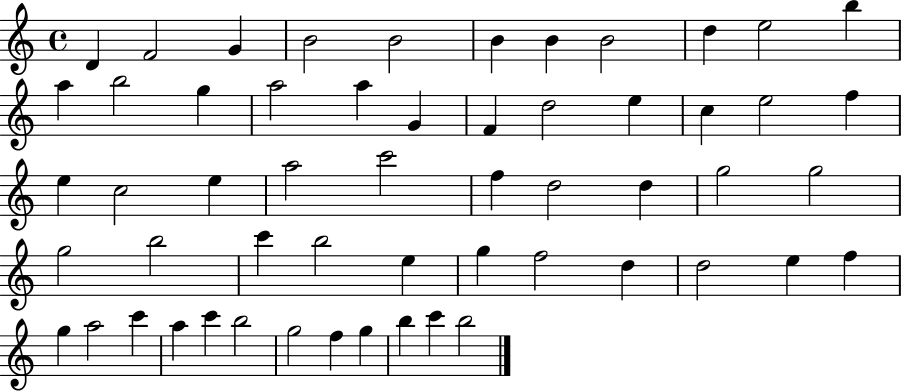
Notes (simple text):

D4/q F4/h G4/q B4/h B4/h B4/q B4/q B4/h D5/q E5/h B5/q A5/q B5/h G5/q A5/h A5/q G4/q F4/q D5/h E5/q C5/q E5/h F5/q E5/q C5/h E5/q A5/h C6/h F5/q D5/h D5/q G5/h G5/h G5/h B5/h C6/q B5/h E5/q G5/q F5/h D5/q D5/h E5/q F5/q G5/q A5/h C6/q A5/q C6/q B5/h G5/h F5/q G5/q B5/q C6/q B5/h